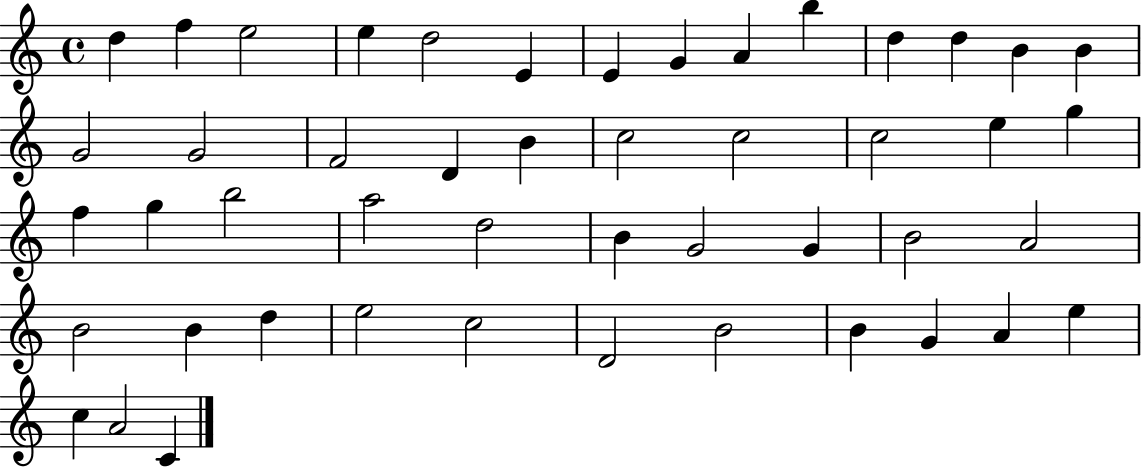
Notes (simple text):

D5/q F5/q E5/h E5/q D5/h E4/q E4/q G4/q A4/q B5/q D5/q D5/q B4/q B4/q G4/h G4/h F4/h D4/q B4/q C5/h C5/h C5/h E5/q G5/q F5/q G5/q B5/h A5/h D5/h B4/q G4/h G4/q B4/h A4/h B4/h B4/q D5/q E5/h C5/h D4/h B4/h B4/q G4/q A4/q E5/q C5/q A4/h C4/q